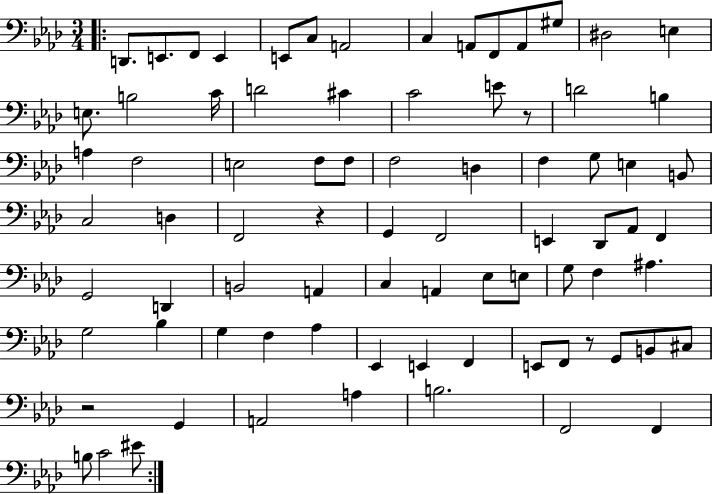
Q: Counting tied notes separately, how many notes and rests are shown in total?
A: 80